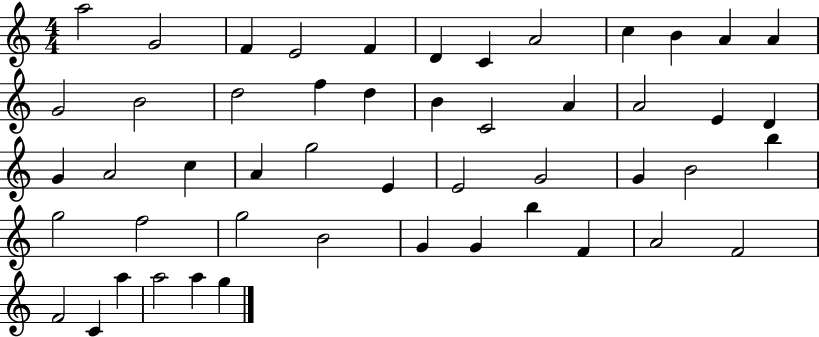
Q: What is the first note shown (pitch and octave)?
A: A5